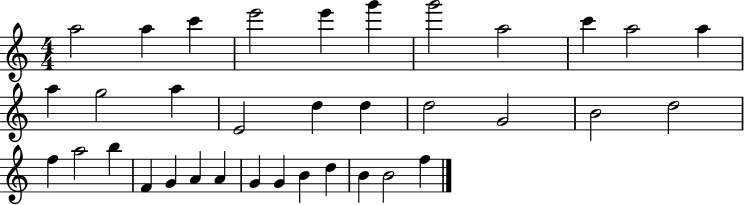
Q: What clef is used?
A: treble